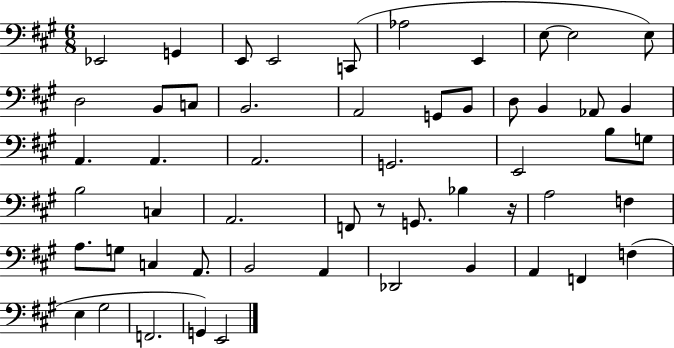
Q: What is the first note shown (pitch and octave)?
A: Eb2